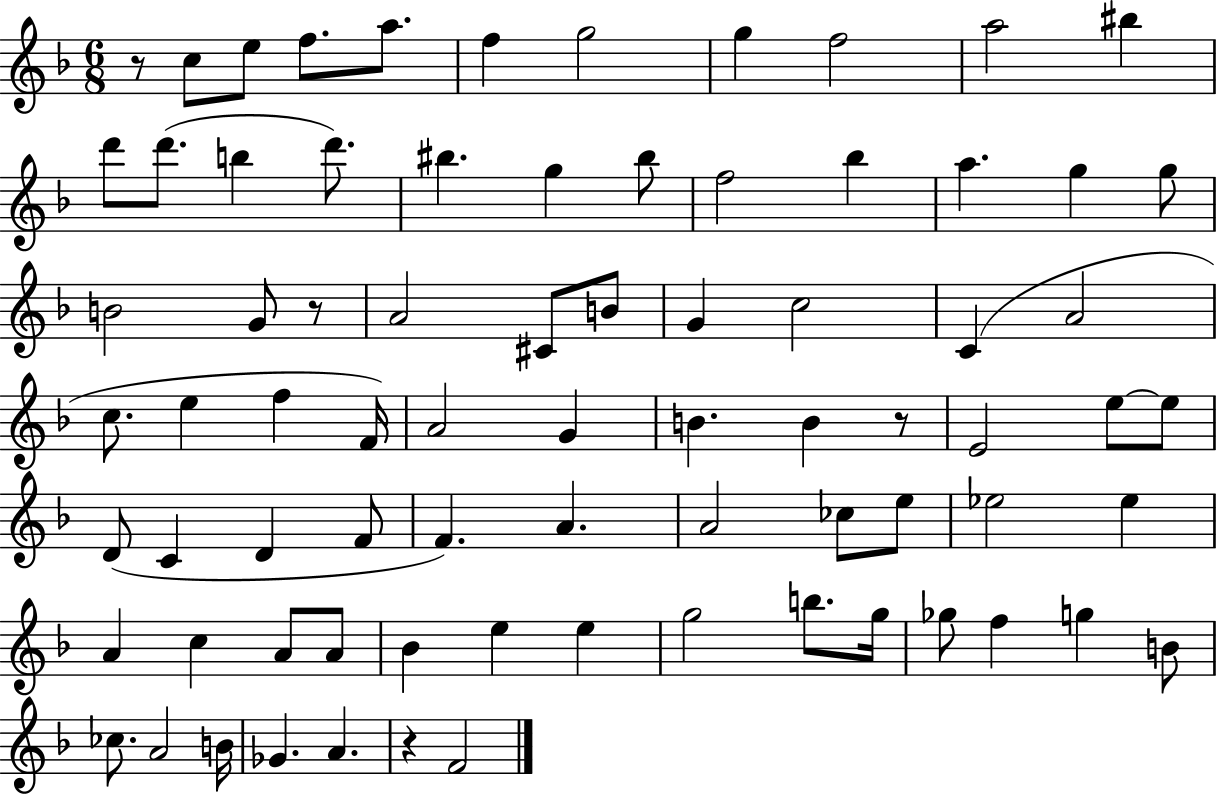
R/e C5/e E5/e F5/e. A5/e. F5/q G5/h G5/q F5/h A5/h B#5/q D6/e D6/e. B5/q D6/e. B#5/q. G5/q B#5/e F5/h Bb5/q A5/q. G5/q G5/e B4/h G4/e R/e A4/h C#4/e B4/e G4/q C5/h C4/q A4/h C5/e. E5/q F5/q F4/s A4/h G4/q B4/q. B4/q R/e E4/h E5/e E5/e D4/e C4/q D4/q F4/e F4/q. A4/q. A4/h Cb5/e E5/e Eb5/h Eb5/q A4/q C5/q A4/e A4/e Bb4/q E5/q E5/q G5/h B5/e. G5/s Gb5/e F5/q G5/q B4/e Cb5/e. A4/h B4/s Gb4/q. A4/q. R/q F4/h